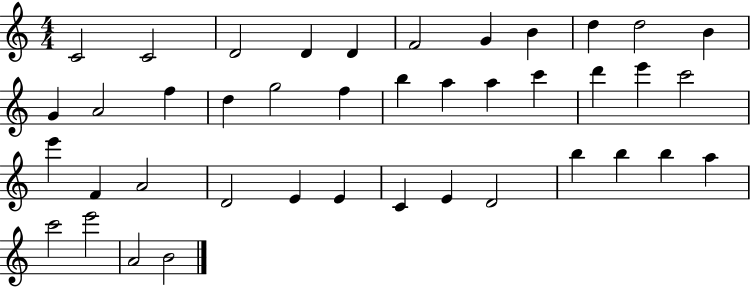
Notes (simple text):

C4/h C4/h D4/h D4/q D4/q F4/h G4/q B4/q D5/q D5/h B4/q G4/q A4/h F5/q D5/q G5/h F5/q B5/q A5/q A5/q C6/q D6/q E6/q C6/h E6/q F4/q A4/h D4/h E4/q E4/q C4/q E4/q D4/h B5/q B5/q B5/q A5/q C6/h E6/h A4/h B4/h